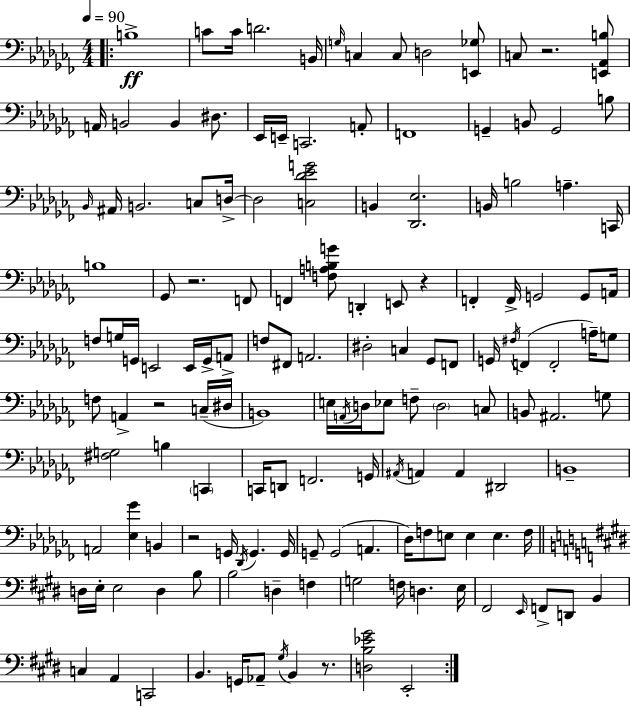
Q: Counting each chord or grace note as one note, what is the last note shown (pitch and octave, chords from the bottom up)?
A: E2